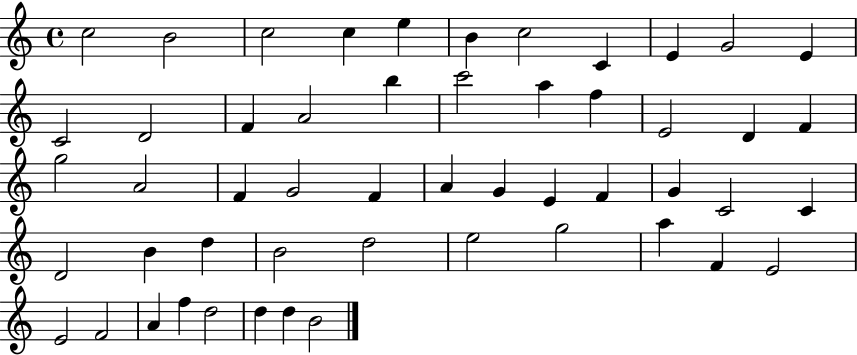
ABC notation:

X:1
T:
M:C
L:1/8
K:C
c4 B4 | c4 c2 e2 | B2 c4 C2 | E2 G4 E2 |
C4 D4 | F2 A4 b2 | c'4 a2 f2 | E4 D2 F2 |
g4 A4 | F2 G4 F2 | A2 G2 E2 F2 | G2 C4 C2 |
D4 B2 d2 | B4 d4 | e4 g4 | a2 F2 E4 |
E4 F4 | A2 f2 d4 | d2 d2 B4 |]